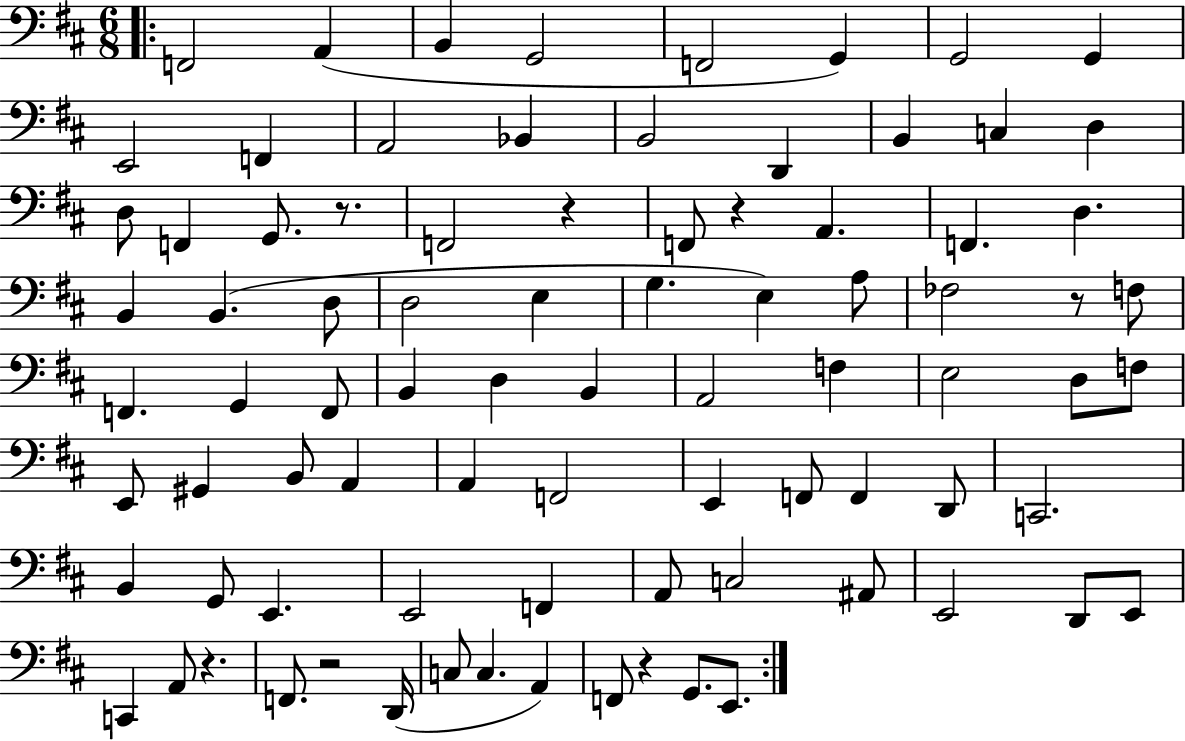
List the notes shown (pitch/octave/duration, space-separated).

F2/h A2/q B2/q G2/h F2/h G2/q G2/h G2/q E2/h F2/q A2/h Bb2/q B2/h D2/q B2/q C3/q D3/q D3/e F2/q G2/e. R/e. F2/h R/q F2/e R/q A2/q. F2/q. D3/q. B2/q B2/q. D3/e D3/h E3/q G3/q. E3/q A3/e Fb3/h R/e F3/e F2/q. G2/q F2/e B2/q D3/q B2/q A2/h F3/q E3/h D3/e F3/e E2/e G#2/q B2/e A2/q A2/q F2/h E2/q F2/e F2/q D2/e C2/h. B2/q G2/e E2/q. E2/h F2/q A2/e C3/h A#2/e E2/h D2/e E2/e C2/q A2/e R/q. F2/e. R/h D2/s C3/e C3/q. A2/q F2/e R/q G2/e. E2/e.